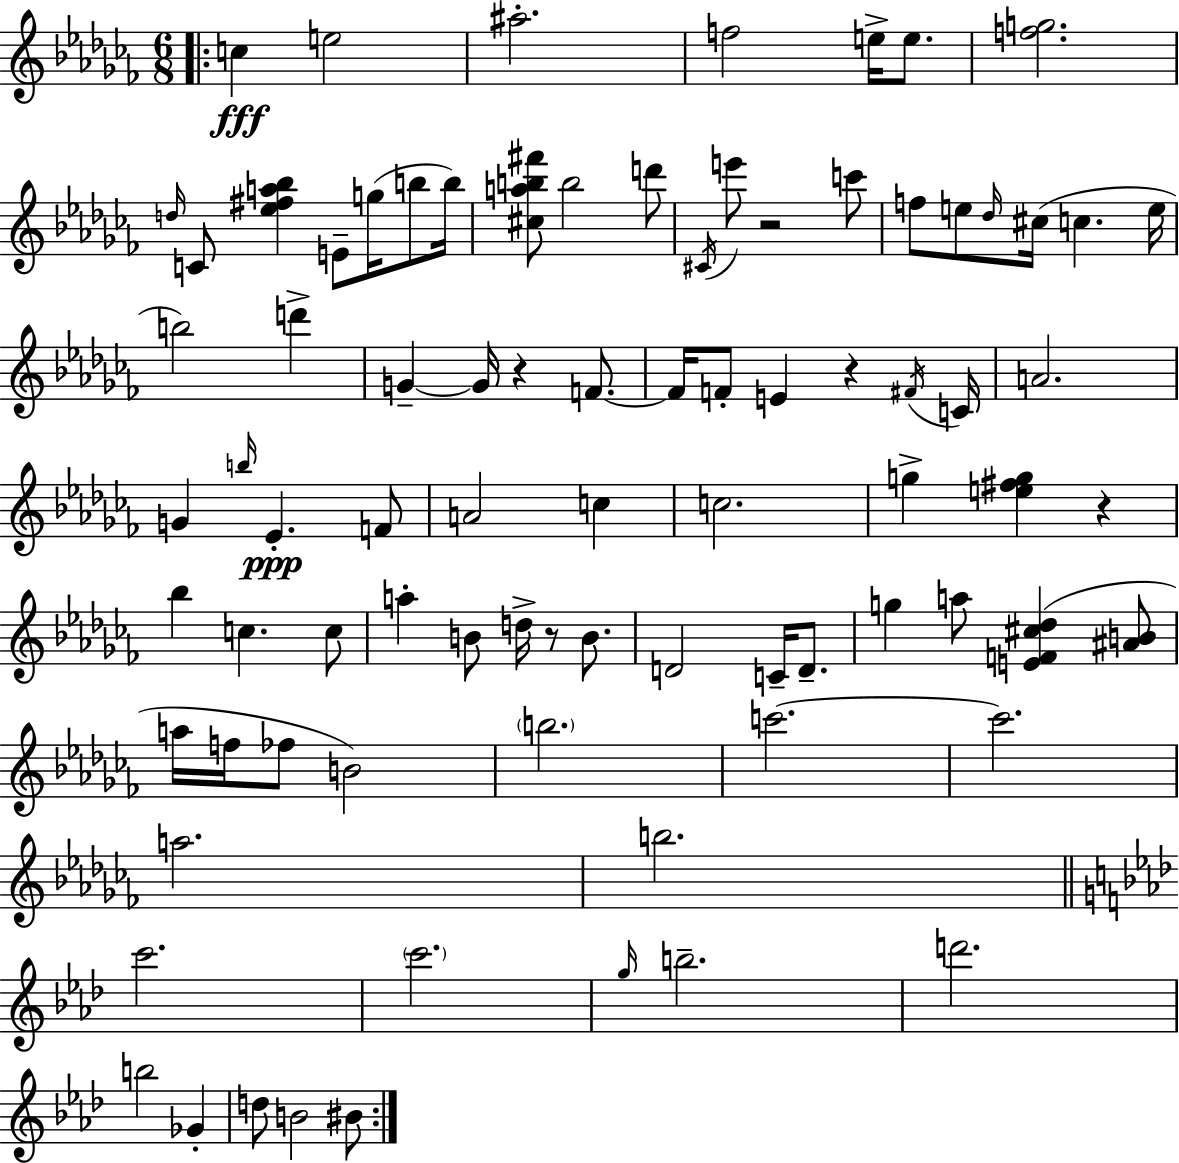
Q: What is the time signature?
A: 6/8